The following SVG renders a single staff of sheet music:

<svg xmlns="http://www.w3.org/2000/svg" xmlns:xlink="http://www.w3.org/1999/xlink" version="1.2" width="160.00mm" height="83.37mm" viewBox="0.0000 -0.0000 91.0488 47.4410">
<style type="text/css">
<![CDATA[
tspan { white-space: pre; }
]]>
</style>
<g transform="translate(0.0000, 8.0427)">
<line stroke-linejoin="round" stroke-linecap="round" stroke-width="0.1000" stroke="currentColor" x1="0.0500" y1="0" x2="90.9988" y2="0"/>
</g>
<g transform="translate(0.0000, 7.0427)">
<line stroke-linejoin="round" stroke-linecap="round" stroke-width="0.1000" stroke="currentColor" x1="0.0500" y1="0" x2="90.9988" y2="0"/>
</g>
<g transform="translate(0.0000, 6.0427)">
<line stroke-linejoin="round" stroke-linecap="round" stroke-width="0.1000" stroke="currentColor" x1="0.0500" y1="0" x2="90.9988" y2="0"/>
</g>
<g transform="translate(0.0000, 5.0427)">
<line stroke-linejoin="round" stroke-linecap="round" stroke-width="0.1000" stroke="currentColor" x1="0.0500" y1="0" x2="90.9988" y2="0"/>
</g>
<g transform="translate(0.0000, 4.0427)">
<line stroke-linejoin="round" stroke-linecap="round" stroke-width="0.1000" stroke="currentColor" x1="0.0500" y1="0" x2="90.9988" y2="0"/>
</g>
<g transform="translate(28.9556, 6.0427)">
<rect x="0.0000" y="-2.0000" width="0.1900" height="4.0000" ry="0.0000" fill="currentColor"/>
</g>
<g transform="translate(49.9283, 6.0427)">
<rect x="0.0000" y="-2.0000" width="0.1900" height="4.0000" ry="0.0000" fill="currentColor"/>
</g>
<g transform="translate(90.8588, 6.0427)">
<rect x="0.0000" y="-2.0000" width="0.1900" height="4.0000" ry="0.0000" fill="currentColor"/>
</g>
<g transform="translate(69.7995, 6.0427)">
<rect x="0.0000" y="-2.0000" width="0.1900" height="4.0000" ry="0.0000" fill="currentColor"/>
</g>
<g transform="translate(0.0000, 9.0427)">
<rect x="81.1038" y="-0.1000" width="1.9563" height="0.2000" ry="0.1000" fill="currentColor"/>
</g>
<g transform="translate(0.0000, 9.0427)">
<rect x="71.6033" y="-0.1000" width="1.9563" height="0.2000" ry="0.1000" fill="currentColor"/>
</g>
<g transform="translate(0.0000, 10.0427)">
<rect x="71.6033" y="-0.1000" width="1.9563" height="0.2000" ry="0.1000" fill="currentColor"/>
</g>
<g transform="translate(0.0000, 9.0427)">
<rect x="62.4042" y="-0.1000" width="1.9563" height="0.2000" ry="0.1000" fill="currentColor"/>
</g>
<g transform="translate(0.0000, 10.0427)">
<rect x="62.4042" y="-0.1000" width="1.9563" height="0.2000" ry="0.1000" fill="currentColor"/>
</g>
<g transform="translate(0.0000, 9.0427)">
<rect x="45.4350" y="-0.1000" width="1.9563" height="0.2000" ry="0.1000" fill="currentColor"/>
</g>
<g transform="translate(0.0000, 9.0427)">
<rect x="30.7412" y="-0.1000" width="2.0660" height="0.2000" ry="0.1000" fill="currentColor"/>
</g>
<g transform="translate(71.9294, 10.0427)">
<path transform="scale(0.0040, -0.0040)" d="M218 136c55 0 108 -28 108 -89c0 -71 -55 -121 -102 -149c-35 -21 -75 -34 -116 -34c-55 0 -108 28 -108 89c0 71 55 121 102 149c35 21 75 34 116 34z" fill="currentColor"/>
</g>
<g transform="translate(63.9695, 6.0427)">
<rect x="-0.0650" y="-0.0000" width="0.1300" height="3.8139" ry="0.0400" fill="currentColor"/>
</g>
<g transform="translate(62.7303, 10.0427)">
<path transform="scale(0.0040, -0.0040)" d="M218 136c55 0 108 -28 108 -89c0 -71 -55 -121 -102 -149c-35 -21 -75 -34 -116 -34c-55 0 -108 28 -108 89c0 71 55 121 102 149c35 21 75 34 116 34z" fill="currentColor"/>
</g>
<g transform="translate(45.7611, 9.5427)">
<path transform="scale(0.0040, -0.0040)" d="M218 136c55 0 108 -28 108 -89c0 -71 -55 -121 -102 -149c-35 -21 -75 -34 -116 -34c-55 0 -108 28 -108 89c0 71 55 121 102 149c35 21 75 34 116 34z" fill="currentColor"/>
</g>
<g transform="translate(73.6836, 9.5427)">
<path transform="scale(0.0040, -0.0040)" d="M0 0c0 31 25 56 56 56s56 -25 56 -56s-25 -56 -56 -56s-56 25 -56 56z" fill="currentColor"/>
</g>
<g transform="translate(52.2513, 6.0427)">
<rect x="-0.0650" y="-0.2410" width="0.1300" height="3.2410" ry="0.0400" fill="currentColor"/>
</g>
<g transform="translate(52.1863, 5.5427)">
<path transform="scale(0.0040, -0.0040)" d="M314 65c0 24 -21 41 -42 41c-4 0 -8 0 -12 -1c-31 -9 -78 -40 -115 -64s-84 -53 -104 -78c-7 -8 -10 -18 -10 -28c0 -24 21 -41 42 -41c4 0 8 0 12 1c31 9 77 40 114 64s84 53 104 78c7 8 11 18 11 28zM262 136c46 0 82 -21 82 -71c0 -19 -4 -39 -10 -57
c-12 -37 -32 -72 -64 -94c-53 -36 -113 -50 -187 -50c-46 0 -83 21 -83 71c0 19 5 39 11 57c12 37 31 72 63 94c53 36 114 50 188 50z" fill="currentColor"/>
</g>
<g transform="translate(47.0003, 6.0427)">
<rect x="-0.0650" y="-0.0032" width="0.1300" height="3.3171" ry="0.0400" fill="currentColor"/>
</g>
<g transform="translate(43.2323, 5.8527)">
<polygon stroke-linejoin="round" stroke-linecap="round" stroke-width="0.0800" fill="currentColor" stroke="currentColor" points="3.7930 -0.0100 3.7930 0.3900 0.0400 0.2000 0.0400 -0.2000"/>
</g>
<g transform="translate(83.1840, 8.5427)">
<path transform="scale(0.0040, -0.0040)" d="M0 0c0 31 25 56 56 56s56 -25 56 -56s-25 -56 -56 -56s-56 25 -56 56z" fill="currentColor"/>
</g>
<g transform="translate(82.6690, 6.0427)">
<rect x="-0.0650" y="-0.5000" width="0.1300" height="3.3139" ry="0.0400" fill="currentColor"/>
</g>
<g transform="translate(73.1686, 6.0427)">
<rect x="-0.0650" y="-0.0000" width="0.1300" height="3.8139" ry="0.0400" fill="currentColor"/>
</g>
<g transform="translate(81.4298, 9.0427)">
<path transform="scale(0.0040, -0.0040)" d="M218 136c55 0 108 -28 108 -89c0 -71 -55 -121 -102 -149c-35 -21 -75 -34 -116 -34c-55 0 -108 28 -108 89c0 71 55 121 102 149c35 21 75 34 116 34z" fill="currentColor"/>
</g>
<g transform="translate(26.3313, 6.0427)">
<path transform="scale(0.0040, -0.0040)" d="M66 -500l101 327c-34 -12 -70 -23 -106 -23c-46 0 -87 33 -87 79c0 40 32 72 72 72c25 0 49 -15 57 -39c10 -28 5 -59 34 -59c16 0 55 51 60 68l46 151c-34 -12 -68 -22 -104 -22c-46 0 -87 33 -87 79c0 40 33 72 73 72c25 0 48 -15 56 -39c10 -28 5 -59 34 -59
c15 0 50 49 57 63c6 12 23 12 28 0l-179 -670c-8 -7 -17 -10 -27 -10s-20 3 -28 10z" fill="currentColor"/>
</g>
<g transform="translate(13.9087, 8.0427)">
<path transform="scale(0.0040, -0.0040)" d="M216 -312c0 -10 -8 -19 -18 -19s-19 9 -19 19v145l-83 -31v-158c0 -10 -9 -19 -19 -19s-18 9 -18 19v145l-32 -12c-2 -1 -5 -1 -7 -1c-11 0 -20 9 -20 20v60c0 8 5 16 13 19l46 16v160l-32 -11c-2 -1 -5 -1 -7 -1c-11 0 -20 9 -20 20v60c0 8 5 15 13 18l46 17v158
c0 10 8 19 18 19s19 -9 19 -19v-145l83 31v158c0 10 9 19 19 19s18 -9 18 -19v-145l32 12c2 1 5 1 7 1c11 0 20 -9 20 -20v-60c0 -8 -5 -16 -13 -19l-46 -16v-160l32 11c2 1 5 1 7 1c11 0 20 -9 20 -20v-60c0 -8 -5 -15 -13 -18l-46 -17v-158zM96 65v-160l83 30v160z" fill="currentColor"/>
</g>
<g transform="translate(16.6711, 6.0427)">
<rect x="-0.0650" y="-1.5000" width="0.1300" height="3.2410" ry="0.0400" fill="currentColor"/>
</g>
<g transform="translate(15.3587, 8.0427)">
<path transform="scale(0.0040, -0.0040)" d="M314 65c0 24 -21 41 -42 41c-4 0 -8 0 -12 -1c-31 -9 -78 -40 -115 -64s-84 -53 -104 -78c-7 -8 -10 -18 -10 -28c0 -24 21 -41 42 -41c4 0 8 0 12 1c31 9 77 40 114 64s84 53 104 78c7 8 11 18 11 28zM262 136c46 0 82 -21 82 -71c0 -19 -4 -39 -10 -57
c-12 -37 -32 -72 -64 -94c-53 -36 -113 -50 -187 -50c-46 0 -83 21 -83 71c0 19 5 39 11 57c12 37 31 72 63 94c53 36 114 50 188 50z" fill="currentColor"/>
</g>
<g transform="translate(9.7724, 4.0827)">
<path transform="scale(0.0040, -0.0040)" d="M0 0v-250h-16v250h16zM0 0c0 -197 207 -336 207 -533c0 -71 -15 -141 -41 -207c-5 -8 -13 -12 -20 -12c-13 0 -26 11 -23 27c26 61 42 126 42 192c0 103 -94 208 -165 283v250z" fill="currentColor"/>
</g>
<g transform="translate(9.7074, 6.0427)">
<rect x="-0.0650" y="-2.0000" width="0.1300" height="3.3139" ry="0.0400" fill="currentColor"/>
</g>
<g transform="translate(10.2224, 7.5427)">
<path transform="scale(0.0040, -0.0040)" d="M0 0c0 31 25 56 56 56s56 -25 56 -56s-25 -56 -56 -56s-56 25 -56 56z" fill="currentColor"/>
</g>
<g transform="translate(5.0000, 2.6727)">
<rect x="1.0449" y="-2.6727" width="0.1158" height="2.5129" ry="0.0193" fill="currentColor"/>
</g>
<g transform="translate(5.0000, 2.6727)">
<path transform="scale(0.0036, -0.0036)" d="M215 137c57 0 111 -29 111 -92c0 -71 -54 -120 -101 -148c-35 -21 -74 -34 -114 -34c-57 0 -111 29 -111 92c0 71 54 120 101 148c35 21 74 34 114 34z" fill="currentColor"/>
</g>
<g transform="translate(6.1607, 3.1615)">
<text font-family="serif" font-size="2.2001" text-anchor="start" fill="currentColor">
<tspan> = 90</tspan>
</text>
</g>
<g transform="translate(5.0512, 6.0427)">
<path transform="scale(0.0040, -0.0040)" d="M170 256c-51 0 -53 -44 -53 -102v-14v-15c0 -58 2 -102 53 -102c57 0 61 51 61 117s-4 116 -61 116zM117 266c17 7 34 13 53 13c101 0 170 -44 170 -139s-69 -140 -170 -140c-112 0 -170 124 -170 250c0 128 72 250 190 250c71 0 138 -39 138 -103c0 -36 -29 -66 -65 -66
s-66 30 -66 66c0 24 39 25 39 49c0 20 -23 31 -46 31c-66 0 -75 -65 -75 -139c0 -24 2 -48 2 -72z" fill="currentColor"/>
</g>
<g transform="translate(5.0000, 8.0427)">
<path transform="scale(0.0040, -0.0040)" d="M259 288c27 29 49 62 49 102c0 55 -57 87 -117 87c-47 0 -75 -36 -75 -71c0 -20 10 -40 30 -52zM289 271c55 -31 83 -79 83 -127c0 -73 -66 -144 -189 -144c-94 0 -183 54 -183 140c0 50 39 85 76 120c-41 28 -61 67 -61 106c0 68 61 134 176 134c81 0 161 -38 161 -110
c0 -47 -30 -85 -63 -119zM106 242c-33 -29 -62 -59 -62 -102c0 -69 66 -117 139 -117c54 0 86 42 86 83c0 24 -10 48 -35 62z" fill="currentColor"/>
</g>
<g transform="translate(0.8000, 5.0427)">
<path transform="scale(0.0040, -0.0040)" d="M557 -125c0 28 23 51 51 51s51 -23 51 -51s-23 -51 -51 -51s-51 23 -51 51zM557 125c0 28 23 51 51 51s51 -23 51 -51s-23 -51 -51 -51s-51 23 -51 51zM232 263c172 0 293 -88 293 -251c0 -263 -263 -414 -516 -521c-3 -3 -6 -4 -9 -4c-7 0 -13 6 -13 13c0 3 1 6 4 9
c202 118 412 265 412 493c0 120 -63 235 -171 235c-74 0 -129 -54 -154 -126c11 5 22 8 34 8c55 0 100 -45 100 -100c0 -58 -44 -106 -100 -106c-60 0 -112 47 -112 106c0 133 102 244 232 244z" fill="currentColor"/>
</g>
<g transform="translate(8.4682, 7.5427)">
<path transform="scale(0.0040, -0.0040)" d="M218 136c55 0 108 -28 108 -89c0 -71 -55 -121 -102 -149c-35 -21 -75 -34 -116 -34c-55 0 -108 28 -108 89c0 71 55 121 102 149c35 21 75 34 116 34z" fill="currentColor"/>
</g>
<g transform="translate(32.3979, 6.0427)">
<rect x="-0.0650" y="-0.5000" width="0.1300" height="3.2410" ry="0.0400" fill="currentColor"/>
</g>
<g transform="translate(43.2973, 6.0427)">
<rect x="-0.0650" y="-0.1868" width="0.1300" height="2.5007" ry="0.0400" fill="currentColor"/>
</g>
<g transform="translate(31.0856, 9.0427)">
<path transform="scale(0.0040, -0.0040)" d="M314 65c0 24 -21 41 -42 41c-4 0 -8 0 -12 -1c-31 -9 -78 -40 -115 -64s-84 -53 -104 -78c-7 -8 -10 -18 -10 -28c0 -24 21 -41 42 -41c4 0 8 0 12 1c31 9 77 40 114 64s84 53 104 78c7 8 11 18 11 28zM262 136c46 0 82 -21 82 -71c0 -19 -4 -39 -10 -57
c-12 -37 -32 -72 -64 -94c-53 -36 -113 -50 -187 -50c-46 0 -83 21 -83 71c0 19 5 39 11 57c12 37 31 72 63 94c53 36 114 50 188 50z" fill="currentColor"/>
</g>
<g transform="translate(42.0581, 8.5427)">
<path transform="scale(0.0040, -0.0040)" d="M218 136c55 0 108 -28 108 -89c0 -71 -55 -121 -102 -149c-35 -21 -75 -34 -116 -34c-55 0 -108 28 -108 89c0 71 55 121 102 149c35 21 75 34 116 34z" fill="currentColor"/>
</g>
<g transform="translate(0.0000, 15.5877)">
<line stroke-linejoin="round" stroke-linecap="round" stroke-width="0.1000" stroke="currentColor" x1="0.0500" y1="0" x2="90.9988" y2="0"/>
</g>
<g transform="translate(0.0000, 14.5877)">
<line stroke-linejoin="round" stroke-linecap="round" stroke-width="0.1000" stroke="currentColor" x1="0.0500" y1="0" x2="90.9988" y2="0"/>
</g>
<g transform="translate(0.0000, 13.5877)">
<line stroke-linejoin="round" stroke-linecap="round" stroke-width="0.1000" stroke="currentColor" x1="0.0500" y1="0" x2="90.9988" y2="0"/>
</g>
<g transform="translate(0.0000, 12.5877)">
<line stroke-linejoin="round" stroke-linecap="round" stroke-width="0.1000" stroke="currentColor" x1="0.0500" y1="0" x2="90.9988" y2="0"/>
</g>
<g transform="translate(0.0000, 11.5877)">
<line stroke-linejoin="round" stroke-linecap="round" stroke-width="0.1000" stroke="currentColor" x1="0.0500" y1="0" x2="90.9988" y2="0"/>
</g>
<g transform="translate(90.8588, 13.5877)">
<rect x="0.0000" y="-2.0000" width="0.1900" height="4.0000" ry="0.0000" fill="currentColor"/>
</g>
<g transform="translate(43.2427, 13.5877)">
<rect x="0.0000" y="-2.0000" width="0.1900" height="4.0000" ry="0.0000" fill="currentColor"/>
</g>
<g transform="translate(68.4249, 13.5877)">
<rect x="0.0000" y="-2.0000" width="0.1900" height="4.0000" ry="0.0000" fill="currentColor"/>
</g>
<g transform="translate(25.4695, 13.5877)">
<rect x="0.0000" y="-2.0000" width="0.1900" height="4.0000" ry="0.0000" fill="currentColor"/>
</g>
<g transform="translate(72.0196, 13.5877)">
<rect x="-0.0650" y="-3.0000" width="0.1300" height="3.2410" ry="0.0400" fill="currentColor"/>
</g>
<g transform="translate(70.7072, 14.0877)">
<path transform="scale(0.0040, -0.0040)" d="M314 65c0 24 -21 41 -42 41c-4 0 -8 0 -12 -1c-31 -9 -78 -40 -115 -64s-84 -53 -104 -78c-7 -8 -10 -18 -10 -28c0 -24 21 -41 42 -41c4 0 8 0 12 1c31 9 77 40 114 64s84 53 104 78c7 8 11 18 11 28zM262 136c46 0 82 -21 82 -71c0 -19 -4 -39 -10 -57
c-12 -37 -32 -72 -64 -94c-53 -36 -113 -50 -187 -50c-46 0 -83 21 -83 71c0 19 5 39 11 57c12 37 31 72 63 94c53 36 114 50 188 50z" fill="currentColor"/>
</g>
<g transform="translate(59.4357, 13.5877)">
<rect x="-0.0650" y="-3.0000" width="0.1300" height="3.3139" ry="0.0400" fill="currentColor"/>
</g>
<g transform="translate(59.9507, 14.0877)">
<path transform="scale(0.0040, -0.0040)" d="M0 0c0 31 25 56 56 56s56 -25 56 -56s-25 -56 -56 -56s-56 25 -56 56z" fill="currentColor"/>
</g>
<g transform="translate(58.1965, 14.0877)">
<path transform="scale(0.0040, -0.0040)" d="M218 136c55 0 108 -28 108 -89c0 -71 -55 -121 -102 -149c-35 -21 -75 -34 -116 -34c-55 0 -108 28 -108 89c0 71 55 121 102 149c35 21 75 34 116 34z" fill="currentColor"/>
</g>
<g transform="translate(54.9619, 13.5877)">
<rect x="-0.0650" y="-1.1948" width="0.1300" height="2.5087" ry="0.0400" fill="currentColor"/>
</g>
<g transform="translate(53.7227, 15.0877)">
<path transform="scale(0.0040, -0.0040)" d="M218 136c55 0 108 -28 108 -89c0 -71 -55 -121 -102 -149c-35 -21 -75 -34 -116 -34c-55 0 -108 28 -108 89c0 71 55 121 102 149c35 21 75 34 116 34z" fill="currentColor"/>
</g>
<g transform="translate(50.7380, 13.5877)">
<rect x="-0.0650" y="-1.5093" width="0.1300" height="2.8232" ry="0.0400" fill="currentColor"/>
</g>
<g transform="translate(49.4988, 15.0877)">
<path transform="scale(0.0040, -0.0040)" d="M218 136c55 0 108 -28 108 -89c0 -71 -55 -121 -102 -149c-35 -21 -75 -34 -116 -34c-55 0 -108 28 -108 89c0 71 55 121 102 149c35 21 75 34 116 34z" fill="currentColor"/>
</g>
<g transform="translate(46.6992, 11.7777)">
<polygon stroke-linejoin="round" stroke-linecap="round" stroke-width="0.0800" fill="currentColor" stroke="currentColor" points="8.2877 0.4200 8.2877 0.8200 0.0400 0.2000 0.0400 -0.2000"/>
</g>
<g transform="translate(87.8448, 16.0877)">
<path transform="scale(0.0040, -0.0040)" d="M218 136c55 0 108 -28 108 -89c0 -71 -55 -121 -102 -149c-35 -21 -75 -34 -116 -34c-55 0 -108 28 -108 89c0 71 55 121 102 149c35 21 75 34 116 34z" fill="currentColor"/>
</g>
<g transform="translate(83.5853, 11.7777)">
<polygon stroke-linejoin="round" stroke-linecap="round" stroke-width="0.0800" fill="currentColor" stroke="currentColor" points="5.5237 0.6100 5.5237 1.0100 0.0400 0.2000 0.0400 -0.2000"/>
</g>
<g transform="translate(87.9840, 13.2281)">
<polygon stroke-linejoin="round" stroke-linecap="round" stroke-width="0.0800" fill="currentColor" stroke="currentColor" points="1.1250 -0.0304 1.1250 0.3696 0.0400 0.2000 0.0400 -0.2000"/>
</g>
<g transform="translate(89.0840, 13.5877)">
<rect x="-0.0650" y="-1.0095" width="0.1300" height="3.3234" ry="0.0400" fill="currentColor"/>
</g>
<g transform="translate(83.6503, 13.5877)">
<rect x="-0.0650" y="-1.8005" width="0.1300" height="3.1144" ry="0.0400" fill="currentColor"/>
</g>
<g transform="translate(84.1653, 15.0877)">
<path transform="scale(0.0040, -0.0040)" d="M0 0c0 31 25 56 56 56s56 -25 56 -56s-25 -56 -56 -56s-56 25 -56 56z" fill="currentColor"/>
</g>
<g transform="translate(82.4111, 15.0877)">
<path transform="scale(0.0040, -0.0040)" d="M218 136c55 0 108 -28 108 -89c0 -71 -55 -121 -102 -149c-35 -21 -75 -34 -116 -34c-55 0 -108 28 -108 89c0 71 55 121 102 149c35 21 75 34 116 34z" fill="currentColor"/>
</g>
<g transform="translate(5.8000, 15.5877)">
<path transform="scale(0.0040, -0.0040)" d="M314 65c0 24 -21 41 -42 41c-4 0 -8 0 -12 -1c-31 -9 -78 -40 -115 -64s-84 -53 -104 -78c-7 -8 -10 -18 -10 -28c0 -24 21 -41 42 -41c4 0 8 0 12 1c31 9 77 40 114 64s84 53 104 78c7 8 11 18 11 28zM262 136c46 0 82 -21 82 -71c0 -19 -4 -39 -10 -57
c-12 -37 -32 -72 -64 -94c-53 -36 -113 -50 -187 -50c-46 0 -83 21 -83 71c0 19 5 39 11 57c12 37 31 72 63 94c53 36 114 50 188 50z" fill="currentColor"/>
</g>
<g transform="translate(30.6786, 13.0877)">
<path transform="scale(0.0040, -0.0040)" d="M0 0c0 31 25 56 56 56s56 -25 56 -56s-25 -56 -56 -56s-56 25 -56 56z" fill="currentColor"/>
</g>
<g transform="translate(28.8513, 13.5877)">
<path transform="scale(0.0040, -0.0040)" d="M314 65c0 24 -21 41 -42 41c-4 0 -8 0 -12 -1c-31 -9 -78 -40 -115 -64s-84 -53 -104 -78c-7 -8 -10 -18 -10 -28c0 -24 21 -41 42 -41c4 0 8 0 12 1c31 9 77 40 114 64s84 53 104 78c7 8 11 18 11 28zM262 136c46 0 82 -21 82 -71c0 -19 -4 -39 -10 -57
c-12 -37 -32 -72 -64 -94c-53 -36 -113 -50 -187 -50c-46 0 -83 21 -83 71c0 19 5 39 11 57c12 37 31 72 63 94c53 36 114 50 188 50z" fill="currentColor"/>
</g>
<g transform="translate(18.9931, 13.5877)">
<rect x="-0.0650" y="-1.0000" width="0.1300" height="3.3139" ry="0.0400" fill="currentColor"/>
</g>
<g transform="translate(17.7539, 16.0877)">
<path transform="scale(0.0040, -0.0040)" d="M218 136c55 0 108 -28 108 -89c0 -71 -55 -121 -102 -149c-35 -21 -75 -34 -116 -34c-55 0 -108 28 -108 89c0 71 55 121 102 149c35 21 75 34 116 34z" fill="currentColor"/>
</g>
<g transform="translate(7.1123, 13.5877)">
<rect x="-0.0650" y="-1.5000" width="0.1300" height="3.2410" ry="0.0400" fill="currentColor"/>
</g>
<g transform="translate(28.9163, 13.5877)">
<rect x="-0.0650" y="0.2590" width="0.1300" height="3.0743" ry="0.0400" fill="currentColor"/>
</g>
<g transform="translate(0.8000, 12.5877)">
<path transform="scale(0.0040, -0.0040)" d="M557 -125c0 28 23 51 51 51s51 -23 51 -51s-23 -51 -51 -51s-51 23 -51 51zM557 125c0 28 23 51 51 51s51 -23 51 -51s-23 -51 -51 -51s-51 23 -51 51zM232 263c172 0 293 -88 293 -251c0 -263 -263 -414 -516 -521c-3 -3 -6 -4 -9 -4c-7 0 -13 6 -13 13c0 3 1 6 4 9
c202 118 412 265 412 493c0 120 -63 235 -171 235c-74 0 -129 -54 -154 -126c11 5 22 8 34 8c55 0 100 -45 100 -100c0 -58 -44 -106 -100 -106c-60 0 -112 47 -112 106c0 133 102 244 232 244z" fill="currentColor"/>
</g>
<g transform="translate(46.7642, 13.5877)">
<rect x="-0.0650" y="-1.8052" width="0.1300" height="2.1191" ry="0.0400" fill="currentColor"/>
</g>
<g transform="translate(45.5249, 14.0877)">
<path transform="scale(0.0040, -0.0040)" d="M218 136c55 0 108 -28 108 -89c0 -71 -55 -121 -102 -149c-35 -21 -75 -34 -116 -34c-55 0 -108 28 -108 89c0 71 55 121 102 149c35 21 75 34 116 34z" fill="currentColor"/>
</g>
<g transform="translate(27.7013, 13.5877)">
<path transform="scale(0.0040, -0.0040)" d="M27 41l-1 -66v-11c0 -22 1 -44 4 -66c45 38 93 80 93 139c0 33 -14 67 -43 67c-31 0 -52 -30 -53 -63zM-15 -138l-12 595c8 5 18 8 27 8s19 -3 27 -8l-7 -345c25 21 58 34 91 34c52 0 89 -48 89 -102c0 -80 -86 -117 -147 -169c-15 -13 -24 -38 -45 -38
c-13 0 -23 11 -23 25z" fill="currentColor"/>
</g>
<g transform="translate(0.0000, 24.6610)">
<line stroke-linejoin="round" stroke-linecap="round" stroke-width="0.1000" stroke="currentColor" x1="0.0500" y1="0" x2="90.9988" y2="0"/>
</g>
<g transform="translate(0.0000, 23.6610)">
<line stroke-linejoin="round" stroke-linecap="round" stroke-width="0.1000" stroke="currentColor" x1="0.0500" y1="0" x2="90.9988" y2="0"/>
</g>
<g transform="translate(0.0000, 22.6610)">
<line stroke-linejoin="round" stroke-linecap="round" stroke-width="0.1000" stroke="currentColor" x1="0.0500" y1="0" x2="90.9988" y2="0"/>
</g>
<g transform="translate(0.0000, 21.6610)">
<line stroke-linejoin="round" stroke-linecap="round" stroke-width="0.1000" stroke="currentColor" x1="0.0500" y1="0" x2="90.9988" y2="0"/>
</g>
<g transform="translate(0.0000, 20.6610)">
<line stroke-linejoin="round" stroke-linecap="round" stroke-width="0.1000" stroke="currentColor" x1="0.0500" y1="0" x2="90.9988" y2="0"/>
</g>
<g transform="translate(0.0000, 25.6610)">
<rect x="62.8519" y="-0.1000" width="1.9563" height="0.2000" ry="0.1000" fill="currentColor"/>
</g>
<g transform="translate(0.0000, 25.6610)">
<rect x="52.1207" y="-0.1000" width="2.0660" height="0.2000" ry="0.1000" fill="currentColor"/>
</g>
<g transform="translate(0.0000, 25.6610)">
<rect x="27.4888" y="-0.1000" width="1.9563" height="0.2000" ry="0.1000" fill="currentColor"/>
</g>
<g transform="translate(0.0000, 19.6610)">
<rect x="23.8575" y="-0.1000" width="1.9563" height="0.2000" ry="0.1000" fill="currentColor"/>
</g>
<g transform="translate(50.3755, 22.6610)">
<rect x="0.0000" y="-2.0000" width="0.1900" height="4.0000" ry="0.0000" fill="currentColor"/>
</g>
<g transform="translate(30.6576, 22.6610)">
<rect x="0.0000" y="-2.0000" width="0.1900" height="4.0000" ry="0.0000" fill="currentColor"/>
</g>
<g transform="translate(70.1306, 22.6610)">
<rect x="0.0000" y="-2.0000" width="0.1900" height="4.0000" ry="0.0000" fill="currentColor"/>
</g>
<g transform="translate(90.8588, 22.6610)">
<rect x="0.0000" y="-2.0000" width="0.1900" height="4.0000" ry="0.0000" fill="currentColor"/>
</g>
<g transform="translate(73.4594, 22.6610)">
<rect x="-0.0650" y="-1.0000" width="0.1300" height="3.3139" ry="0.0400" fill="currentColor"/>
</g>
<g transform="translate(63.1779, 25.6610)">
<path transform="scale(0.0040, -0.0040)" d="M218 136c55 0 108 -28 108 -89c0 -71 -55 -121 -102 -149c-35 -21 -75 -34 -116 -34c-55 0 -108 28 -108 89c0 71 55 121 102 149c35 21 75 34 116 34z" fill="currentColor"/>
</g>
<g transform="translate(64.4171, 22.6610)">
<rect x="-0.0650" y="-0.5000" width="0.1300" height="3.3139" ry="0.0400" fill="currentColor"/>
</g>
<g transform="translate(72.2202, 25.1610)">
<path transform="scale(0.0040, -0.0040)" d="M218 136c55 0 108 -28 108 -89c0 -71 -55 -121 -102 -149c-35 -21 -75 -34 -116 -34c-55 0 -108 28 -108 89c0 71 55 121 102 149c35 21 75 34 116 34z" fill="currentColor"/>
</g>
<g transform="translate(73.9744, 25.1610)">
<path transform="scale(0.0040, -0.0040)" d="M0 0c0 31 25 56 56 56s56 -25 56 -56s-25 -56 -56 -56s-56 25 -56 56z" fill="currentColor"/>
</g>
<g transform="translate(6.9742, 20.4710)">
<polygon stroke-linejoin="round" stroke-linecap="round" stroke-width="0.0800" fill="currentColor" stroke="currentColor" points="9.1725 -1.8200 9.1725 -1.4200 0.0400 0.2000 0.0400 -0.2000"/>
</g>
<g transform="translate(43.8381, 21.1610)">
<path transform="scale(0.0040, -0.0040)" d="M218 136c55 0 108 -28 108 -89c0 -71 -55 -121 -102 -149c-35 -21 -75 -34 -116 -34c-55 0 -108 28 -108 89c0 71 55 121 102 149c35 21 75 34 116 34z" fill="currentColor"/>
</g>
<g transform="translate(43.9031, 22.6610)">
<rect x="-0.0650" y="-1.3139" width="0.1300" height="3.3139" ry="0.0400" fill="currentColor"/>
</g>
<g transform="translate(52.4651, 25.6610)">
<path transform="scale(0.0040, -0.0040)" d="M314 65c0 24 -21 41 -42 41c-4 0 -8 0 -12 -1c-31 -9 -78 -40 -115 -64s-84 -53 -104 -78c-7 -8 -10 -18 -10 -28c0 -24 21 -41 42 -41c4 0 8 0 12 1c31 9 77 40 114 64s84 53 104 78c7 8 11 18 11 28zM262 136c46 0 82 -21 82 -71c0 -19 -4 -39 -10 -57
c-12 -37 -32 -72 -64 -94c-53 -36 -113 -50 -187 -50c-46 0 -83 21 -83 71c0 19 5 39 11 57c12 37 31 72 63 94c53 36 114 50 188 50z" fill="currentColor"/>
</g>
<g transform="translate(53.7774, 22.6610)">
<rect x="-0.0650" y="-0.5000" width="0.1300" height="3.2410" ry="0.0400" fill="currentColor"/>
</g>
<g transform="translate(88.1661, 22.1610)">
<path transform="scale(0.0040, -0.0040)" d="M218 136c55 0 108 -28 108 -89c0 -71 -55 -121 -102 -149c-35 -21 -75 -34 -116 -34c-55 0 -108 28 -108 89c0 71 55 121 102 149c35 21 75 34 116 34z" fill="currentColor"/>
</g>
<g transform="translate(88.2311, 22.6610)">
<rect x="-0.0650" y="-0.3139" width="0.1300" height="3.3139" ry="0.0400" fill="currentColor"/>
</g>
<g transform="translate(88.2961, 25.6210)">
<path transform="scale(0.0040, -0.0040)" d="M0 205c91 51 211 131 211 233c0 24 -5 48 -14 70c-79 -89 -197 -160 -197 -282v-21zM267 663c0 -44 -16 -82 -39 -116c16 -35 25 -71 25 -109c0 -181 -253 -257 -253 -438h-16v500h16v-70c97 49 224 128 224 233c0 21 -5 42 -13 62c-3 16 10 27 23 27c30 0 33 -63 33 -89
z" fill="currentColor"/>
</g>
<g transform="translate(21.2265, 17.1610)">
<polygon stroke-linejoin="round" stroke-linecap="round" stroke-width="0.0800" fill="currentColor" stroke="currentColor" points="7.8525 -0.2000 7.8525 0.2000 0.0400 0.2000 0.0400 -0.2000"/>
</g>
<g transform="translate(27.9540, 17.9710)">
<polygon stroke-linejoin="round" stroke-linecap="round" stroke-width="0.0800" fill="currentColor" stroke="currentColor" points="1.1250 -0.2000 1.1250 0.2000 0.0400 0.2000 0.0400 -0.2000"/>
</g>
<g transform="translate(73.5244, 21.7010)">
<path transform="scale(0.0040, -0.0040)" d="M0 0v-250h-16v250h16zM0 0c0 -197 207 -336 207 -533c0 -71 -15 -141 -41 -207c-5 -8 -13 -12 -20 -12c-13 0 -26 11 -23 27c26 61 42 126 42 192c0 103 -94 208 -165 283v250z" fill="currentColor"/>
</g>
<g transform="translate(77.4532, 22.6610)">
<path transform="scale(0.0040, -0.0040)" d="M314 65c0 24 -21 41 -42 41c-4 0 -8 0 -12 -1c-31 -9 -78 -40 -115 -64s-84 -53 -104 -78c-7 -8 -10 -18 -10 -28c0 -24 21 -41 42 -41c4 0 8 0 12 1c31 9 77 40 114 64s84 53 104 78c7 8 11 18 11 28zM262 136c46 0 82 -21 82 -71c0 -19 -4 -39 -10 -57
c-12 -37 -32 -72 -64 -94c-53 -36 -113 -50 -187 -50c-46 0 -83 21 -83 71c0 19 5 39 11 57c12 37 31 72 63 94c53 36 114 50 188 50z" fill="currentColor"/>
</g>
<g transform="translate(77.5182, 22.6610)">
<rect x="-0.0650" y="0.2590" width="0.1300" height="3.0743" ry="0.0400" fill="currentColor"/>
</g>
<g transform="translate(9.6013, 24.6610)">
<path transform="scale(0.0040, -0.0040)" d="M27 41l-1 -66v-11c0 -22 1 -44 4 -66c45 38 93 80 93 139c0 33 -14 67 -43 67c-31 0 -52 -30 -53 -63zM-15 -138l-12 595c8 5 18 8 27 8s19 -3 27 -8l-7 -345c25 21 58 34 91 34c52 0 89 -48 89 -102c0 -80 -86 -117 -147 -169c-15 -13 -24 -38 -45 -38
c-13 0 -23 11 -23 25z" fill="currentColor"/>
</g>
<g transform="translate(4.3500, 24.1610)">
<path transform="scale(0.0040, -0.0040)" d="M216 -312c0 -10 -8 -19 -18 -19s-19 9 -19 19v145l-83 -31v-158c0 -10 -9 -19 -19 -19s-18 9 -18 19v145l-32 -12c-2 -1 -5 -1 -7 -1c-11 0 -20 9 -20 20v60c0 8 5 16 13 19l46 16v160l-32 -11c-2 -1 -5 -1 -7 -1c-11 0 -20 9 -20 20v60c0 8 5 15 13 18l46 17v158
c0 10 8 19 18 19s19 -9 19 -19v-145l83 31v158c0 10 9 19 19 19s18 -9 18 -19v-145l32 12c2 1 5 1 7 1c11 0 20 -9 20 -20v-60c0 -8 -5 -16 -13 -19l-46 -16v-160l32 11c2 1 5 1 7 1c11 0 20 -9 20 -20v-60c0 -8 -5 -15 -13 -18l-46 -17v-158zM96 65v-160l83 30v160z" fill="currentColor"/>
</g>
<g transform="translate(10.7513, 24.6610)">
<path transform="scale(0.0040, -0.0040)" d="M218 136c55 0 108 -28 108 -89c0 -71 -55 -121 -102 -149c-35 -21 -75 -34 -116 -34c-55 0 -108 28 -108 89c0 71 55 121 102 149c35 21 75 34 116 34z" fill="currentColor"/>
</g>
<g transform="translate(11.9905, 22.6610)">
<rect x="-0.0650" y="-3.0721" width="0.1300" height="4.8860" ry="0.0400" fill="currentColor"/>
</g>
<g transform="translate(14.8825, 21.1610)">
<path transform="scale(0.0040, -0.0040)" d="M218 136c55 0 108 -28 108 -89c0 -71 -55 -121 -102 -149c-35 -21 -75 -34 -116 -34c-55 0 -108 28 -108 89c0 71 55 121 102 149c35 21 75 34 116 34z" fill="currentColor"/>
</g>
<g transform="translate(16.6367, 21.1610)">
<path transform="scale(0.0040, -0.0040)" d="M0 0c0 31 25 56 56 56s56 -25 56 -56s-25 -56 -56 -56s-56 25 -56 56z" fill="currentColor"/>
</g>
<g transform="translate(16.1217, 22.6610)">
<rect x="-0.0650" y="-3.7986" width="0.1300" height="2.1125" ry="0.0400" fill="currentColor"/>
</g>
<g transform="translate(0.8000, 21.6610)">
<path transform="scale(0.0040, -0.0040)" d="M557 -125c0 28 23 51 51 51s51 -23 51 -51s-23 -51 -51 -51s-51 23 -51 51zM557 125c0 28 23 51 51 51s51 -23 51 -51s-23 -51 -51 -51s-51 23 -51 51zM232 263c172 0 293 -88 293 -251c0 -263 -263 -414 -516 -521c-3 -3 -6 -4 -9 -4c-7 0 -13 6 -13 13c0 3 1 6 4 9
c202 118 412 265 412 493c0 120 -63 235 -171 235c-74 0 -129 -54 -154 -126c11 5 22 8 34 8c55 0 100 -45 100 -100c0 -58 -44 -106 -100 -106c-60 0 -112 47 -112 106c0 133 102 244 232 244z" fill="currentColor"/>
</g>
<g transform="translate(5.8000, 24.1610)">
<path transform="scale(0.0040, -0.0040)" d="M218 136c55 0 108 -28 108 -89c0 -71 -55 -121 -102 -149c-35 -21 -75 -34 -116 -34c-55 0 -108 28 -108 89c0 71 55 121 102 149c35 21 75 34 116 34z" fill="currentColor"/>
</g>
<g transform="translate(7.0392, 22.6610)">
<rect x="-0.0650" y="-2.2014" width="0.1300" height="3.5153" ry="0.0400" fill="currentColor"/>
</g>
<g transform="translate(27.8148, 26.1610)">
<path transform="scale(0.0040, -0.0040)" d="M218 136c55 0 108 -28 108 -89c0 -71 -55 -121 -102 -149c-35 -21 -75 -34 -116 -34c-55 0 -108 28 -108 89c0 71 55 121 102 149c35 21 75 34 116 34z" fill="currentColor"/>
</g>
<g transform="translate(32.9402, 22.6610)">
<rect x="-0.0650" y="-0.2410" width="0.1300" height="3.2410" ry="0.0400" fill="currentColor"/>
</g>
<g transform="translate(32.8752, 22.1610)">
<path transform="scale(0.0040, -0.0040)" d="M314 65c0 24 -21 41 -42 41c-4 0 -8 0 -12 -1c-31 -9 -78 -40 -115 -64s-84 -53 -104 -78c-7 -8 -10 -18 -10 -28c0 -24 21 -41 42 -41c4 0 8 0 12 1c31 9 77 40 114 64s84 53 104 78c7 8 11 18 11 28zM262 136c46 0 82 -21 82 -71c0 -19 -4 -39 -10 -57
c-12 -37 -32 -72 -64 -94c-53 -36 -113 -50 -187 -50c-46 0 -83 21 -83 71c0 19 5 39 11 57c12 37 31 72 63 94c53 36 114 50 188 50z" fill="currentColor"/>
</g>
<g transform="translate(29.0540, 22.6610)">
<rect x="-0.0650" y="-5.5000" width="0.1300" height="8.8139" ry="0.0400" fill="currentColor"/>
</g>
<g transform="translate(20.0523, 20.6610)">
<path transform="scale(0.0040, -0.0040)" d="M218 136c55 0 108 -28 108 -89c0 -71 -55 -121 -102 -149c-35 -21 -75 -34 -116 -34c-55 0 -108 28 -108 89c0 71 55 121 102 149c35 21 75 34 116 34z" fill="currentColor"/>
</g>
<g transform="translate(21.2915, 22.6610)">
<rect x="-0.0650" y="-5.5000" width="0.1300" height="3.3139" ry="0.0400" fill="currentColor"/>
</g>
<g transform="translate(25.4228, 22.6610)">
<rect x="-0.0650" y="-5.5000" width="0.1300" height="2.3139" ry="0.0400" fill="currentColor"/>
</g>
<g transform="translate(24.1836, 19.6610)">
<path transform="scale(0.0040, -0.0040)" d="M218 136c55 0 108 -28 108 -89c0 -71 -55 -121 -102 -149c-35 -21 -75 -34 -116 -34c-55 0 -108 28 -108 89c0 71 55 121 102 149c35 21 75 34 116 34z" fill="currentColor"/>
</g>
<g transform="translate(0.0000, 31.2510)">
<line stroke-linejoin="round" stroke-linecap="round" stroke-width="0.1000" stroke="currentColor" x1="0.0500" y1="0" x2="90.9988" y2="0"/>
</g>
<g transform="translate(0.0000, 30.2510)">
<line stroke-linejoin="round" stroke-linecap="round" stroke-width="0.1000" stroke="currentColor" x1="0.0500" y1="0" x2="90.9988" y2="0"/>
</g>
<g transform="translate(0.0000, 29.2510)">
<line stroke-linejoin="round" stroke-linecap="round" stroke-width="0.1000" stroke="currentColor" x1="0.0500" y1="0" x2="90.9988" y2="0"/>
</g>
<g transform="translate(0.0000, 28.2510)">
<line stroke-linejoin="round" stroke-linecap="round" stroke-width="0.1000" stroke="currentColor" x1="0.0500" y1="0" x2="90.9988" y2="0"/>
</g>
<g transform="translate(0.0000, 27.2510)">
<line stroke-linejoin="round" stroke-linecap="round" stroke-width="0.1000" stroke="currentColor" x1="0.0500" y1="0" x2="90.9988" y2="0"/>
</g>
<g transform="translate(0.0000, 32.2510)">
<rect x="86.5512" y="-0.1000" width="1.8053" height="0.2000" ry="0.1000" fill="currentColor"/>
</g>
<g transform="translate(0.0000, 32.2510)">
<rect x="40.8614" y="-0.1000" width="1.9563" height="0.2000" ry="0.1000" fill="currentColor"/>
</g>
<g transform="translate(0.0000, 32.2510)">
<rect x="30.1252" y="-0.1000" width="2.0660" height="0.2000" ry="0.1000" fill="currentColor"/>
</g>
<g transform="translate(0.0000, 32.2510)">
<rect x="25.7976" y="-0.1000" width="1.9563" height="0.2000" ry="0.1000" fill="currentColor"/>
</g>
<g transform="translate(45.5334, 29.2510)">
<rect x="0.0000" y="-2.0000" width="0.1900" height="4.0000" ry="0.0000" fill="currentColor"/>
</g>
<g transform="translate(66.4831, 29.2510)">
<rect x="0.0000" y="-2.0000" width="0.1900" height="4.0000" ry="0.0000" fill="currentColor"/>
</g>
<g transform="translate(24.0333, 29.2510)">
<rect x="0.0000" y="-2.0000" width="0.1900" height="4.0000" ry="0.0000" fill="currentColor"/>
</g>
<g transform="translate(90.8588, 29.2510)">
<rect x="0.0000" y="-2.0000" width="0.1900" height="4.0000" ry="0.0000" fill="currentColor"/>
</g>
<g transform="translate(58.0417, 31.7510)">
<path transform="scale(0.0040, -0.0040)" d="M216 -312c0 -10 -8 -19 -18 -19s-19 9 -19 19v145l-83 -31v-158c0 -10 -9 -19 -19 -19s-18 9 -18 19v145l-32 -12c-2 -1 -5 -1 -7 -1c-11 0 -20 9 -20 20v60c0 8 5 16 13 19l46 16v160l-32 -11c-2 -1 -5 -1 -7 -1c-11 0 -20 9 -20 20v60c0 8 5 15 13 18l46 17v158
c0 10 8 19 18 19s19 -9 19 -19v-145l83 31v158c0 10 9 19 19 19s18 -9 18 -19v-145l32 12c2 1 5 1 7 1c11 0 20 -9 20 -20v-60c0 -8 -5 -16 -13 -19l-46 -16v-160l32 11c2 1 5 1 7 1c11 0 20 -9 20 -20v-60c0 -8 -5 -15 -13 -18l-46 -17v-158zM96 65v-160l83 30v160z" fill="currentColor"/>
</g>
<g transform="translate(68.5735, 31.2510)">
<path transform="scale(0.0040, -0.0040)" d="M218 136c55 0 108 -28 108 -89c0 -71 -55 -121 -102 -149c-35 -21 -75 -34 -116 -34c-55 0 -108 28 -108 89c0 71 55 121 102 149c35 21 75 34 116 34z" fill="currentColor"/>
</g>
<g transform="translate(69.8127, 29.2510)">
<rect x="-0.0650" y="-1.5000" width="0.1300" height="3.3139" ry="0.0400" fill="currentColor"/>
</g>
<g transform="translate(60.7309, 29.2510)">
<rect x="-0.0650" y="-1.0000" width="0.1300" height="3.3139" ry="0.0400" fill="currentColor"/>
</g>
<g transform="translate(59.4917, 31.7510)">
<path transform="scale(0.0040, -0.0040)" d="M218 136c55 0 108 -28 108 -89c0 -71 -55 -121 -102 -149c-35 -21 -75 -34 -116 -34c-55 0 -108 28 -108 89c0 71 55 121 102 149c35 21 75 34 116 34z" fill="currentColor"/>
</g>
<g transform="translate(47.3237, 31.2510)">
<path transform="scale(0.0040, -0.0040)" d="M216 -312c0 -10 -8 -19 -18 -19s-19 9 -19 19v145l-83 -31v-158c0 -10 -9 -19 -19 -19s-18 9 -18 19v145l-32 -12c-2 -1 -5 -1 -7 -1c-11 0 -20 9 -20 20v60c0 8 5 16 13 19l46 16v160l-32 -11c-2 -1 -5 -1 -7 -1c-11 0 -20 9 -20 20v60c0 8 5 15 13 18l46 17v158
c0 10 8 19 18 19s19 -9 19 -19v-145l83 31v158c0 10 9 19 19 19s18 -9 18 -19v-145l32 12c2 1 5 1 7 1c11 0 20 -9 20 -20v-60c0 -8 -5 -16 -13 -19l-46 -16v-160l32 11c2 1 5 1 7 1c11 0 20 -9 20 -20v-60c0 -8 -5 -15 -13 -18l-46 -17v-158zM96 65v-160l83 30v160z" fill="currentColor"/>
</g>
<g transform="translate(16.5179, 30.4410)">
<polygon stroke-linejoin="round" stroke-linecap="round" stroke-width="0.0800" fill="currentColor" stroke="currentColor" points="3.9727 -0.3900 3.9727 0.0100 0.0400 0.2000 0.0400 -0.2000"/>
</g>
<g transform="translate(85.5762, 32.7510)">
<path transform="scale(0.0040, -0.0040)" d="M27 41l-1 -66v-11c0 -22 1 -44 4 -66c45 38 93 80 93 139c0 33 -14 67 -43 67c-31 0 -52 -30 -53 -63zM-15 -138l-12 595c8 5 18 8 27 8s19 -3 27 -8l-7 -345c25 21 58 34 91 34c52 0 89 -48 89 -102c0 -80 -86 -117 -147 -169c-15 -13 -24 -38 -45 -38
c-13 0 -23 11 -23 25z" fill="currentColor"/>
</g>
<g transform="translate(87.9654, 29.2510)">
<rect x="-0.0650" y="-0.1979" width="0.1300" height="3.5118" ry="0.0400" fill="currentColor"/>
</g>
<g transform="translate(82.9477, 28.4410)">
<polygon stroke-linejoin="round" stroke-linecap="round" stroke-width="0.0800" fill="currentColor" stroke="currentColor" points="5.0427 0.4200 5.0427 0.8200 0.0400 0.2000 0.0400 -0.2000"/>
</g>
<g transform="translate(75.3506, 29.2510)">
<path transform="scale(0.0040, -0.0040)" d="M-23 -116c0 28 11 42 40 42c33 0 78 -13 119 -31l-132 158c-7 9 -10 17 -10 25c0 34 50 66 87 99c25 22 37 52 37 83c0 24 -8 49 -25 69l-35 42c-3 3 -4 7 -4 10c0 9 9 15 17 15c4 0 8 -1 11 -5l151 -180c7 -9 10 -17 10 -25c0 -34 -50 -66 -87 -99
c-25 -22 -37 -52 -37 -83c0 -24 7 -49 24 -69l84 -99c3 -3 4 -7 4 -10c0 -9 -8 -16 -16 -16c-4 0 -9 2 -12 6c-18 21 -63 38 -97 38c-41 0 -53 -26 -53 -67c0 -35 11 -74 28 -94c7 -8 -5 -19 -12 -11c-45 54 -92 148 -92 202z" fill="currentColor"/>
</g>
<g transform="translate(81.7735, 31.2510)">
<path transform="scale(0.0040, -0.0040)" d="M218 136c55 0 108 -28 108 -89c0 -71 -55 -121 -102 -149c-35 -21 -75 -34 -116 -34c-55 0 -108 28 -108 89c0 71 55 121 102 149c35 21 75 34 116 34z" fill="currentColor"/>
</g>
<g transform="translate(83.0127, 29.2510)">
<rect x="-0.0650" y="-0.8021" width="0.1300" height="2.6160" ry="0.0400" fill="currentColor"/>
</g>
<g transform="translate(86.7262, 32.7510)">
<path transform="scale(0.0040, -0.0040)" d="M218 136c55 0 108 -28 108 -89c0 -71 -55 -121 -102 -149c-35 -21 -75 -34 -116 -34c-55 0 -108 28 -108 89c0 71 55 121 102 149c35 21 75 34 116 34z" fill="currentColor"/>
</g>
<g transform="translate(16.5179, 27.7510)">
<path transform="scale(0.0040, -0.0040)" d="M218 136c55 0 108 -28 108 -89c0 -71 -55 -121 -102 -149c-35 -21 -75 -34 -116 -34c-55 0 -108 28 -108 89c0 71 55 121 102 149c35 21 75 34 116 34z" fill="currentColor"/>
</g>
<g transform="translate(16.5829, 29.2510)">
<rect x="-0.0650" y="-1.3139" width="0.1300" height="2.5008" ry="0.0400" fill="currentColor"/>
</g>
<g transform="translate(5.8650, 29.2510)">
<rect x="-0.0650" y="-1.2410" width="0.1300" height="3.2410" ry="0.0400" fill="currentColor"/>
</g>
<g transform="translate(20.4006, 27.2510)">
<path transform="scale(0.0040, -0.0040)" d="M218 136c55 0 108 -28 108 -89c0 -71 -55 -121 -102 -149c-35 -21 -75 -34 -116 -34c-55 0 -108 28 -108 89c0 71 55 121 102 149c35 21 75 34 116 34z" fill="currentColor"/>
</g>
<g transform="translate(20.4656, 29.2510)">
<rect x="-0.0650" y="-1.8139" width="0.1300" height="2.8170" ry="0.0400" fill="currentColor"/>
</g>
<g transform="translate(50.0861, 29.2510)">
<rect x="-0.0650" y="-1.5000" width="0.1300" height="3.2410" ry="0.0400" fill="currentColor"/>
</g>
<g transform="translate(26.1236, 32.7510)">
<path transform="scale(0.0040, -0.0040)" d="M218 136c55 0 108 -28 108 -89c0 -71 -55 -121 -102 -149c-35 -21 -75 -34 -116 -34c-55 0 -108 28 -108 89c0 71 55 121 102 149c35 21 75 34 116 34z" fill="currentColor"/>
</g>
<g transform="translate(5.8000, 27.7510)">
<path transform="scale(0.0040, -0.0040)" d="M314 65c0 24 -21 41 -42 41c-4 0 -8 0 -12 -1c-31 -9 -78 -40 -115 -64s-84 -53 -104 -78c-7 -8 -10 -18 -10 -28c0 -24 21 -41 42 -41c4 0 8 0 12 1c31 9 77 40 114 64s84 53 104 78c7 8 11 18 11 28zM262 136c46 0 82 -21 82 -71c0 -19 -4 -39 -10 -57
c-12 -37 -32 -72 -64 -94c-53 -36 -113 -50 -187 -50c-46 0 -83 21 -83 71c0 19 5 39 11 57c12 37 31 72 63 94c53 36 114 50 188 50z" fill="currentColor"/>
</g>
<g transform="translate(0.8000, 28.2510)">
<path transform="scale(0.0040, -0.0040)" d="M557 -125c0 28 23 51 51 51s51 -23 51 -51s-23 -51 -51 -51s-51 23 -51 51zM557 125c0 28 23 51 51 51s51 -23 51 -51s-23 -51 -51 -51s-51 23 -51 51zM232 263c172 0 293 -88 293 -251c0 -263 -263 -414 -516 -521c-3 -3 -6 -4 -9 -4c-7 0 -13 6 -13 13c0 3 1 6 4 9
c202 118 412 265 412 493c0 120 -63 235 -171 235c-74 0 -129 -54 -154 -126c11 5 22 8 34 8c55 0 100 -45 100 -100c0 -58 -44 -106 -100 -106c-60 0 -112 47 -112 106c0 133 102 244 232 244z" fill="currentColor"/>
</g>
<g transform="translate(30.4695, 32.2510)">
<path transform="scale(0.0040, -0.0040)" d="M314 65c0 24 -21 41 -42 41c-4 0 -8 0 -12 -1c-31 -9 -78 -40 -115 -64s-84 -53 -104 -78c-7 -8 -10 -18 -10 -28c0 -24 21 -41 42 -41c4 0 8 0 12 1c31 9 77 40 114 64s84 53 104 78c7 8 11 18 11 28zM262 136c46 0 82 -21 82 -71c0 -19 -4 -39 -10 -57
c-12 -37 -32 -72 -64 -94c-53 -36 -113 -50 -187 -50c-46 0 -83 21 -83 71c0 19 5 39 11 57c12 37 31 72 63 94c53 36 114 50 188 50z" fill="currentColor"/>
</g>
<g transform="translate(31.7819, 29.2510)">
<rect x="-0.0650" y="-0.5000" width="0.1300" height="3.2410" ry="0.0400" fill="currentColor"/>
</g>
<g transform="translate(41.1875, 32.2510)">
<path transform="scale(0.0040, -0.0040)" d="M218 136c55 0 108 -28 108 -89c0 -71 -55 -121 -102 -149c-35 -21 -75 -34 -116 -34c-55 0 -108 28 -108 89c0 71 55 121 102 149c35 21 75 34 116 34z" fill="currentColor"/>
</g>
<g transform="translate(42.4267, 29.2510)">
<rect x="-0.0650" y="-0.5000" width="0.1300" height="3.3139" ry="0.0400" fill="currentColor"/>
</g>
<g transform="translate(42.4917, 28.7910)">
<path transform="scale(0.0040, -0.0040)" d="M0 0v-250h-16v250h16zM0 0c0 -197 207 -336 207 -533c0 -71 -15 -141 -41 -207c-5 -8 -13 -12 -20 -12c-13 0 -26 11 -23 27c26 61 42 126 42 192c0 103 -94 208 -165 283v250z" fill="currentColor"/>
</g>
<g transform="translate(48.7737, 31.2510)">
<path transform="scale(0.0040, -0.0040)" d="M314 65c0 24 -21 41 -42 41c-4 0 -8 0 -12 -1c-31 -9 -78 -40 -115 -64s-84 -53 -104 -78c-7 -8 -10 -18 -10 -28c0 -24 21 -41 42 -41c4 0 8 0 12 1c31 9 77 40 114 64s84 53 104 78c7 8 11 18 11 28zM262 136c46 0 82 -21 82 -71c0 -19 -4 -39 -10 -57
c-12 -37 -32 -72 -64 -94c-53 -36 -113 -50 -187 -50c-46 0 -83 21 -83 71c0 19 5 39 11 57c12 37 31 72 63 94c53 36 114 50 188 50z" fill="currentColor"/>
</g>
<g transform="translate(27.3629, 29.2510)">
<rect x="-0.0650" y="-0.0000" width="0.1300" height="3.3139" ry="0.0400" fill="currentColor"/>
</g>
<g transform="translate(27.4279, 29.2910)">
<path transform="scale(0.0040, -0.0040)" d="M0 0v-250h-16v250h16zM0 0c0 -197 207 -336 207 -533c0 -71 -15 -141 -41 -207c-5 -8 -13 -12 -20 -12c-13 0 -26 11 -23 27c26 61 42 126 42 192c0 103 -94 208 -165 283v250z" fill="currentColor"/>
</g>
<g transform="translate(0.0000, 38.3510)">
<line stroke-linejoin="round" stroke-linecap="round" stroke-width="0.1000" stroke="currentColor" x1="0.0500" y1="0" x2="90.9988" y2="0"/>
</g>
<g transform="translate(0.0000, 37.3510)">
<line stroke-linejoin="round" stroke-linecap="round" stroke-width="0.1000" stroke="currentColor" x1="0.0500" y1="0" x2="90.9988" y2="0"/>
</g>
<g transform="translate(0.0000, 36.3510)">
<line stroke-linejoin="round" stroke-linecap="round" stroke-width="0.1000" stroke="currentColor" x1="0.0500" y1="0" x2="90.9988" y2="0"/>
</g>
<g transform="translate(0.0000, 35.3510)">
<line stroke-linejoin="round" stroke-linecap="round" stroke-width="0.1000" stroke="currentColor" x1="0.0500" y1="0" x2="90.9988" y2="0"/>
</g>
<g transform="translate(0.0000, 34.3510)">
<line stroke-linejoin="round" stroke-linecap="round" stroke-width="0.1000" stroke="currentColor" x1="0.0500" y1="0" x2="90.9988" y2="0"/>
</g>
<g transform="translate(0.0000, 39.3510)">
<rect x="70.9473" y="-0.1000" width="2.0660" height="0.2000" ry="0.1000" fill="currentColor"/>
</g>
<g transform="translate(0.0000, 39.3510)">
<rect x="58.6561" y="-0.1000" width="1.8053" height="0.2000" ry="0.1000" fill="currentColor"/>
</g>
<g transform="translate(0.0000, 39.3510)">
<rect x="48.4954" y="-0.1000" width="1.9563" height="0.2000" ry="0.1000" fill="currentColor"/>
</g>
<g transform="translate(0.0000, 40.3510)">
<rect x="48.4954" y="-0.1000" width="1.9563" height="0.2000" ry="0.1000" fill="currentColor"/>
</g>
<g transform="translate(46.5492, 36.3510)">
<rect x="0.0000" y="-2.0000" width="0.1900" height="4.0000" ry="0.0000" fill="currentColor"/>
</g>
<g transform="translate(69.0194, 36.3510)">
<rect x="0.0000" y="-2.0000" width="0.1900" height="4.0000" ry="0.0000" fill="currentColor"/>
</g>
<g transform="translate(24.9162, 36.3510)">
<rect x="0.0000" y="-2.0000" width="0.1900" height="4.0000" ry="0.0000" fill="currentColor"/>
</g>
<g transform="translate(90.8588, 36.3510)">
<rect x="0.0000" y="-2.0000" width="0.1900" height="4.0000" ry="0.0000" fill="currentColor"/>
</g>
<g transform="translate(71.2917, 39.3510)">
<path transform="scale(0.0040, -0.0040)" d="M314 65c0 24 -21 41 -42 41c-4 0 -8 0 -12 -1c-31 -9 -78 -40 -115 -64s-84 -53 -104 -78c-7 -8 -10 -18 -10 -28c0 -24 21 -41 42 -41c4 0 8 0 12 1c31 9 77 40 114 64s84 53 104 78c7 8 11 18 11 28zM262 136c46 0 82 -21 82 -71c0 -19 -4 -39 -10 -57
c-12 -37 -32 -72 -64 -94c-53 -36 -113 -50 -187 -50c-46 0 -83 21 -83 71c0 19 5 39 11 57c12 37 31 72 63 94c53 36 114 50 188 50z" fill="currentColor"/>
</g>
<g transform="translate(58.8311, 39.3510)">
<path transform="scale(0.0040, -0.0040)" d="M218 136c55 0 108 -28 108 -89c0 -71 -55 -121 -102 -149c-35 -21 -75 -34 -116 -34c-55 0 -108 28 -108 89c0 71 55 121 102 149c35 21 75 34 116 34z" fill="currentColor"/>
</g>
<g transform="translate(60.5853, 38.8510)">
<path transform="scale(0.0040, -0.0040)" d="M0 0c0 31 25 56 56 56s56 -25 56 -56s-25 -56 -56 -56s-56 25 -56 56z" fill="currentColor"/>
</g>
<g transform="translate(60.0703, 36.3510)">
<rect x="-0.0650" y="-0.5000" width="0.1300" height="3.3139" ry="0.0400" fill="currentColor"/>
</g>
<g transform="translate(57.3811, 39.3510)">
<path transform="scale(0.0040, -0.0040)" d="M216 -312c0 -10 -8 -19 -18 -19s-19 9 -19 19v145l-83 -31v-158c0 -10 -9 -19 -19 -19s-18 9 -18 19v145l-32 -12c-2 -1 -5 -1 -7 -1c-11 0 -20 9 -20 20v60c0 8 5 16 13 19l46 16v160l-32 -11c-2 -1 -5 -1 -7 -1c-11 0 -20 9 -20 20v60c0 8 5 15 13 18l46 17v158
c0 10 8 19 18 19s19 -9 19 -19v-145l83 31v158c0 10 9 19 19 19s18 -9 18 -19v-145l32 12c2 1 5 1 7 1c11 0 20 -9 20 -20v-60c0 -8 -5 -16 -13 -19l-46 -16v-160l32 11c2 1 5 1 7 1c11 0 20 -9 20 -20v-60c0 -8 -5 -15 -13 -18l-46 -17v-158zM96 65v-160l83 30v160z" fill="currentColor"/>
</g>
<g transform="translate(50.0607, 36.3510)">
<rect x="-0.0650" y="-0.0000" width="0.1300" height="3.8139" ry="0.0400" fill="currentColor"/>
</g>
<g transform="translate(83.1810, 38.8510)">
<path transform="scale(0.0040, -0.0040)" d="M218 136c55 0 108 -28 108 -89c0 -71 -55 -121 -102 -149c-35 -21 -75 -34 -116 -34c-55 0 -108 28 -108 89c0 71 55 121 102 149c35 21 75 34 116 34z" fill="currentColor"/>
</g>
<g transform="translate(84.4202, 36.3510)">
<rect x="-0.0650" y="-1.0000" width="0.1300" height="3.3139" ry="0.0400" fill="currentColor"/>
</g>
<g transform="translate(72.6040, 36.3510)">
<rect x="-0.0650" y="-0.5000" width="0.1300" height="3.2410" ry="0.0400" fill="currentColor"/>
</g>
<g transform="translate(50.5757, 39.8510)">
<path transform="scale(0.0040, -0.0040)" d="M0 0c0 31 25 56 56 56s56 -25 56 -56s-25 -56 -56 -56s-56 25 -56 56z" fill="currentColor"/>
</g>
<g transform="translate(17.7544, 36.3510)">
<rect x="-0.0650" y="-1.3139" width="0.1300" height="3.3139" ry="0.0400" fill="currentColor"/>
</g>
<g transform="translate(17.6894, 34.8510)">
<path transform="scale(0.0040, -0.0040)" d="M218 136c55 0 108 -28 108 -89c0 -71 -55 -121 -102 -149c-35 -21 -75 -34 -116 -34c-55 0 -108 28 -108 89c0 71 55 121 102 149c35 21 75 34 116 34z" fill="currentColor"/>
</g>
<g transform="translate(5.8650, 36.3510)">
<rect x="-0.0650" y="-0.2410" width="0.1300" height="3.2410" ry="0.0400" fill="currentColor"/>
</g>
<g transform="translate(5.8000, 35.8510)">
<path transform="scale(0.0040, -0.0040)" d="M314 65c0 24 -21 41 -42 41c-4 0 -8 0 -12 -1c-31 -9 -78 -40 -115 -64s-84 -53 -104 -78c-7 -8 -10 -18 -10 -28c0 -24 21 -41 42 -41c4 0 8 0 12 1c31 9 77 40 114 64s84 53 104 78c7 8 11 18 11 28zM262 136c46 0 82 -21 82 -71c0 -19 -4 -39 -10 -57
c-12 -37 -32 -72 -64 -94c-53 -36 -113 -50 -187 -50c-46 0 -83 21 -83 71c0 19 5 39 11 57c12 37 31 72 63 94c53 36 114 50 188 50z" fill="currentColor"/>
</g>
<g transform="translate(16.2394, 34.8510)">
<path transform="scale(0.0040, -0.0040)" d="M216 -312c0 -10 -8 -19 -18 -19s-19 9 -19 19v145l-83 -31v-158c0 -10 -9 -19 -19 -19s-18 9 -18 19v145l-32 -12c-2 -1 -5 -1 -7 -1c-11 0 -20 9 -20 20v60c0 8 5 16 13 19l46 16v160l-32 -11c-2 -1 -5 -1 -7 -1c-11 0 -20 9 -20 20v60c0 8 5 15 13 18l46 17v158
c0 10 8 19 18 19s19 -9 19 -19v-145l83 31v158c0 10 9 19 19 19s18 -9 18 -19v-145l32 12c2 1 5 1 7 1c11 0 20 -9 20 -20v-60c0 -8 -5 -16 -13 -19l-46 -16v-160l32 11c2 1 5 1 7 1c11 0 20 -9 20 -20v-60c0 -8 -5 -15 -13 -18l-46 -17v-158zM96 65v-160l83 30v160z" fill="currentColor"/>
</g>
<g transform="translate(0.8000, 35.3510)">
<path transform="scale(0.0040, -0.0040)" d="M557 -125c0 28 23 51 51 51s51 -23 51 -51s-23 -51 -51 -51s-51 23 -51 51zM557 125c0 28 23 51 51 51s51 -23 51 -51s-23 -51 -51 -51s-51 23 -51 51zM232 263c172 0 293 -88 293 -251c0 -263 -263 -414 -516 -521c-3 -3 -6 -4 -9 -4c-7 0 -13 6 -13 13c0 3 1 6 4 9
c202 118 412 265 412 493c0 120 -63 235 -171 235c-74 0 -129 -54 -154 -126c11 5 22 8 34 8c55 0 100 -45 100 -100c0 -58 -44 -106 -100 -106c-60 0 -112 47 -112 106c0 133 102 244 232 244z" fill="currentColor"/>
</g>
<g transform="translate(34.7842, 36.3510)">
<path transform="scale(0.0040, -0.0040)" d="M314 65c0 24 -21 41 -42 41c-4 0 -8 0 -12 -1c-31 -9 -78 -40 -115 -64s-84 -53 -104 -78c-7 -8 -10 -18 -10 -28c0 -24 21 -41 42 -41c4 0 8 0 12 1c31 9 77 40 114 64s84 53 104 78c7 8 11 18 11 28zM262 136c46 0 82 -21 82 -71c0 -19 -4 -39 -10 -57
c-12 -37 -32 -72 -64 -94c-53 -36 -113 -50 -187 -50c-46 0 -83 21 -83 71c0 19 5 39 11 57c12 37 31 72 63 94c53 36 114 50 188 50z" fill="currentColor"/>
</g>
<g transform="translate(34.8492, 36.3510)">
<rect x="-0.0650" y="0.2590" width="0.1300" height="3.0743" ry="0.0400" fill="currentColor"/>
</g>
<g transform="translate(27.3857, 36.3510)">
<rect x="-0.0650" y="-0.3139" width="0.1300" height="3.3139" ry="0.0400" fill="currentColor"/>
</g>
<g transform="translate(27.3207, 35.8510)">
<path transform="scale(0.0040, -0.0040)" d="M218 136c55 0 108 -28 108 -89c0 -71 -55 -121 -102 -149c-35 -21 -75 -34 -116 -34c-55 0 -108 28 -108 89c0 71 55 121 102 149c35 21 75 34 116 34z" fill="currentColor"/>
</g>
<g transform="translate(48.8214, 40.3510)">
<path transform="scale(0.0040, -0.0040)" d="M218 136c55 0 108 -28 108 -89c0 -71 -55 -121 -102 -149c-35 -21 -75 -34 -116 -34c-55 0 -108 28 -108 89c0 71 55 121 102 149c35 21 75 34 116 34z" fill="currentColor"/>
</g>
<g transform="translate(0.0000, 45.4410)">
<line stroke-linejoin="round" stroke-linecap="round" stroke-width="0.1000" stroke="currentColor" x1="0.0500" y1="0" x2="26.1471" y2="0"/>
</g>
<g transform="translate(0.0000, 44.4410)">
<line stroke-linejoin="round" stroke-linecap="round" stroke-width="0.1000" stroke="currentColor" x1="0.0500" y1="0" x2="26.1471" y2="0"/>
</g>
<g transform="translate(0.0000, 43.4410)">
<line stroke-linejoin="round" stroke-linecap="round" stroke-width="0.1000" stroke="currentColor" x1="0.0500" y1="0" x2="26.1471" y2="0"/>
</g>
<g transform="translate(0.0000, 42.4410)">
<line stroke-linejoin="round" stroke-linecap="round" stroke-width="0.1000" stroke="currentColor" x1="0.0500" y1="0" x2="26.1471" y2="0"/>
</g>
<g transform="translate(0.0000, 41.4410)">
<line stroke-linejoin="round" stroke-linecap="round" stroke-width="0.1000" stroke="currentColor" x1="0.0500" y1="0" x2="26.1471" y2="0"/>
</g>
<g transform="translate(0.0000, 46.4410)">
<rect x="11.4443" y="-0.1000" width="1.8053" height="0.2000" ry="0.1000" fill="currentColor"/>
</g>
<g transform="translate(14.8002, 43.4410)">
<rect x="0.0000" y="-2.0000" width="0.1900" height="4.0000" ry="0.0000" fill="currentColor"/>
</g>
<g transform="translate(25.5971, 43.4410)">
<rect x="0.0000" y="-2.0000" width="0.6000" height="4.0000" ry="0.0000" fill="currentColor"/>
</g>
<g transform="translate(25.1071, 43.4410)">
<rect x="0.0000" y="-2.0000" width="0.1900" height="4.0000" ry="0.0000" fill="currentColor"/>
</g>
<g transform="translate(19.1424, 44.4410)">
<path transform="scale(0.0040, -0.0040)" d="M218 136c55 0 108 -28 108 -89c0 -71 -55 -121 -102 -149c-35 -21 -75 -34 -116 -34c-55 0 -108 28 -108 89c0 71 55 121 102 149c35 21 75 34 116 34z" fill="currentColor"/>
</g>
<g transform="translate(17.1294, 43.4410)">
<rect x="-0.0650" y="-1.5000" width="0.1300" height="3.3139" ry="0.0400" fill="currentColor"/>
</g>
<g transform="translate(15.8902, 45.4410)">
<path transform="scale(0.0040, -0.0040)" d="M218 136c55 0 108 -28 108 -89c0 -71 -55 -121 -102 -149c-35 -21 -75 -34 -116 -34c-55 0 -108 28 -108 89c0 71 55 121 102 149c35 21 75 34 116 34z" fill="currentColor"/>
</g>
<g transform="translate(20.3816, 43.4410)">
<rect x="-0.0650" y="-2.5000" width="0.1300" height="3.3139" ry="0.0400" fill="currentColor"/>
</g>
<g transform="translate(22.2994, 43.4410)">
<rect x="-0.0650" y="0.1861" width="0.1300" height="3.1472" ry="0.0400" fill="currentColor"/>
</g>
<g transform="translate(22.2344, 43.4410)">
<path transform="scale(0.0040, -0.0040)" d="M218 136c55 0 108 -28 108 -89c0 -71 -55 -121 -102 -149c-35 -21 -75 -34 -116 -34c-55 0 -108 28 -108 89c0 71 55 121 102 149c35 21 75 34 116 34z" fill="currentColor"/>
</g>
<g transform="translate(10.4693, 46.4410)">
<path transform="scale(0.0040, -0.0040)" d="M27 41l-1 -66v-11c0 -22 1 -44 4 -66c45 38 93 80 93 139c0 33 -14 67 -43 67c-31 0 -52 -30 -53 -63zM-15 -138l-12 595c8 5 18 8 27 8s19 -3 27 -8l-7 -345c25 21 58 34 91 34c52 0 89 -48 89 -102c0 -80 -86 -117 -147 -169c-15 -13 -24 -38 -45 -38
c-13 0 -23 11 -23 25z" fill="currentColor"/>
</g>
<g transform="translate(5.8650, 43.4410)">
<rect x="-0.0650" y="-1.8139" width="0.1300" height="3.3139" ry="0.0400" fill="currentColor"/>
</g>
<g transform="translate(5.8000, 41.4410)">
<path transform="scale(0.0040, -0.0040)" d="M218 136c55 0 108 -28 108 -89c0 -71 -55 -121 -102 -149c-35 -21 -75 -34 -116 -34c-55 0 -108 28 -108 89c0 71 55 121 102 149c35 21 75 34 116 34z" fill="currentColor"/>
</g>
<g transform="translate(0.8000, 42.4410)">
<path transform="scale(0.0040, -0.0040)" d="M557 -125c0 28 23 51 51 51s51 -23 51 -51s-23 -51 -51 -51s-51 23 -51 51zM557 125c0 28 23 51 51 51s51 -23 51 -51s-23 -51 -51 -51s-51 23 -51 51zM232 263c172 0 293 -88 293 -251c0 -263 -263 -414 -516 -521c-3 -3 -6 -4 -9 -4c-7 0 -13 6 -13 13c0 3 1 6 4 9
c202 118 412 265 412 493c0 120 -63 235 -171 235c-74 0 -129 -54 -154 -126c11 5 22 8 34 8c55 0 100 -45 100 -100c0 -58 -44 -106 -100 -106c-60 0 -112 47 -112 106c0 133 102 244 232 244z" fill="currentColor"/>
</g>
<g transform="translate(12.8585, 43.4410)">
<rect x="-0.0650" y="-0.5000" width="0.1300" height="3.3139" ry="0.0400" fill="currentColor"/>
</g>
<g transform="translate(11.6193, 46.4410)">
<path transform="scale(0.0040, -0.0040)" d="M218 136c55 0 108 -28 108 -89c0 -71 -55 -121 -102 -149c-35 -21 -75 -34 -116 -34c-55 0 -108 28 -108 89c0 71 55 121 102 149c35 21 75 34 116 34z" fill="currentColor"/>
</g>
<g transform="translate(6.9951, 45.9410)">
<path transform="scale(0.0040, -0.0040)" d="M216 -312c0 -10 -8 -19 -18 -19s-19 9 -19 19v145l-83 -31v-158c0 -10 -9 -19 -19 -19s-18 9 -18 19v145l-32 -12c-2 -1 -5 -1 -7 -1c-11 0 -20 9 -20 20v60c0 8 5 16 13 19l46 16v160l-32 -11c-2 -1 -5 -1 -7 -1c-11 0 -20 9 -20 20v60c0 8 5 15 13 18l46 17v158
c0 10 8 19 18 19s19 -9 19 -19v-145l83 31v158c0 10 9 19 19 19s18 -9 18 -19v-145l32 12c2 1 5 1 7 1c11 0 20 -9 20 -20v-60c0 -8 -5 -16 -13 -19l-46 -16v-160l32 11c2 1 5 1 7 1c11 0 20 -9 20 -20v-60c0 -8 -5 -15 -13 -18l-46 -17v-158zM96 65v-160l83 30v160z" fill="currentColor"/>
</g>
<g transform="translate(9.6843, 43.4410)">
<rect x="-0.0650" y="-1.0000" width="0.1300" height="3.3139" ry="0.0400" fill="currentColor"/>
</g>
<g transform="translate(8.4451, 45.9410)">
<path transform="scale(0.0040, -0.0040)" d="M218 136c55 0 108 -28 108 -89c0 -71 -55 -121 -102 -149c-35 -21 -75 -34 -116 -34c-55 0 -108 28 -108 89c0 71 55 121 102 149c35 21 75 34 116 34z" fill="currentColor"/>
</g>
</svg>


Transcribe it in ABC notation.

X:1
T:
M:6/8
L:1/8
Q:1/4=90
K:C clef=bass
A,,3/2 ^G,,4 z/2 | E,,4 F,, D,, | E,4 C,,2 | C,,3 E,,3 |
G,,4 F,,2 | _D,6 | C, A,, A,, C,3 | C,4 A,,3/2 F,,/2 |
^A,, _G,, =G,3/2 =A, C D,,/2 | E,4 G,2 | E,,4 E,,2 | F,,3/2 D,4 E,/2 |
G,4 G, A, | D,, E,,4 E,, | ^G,,4 ^F,,2 | G,,2 z2 G,, _D,, |
E,4 ^G,2 | E,2 D,4 | C,,3 ^E,,3 | E,,4 F,,2 |
A,2 ^F,,2 _E,,2 | G,,2 B,,2 D,2 |]